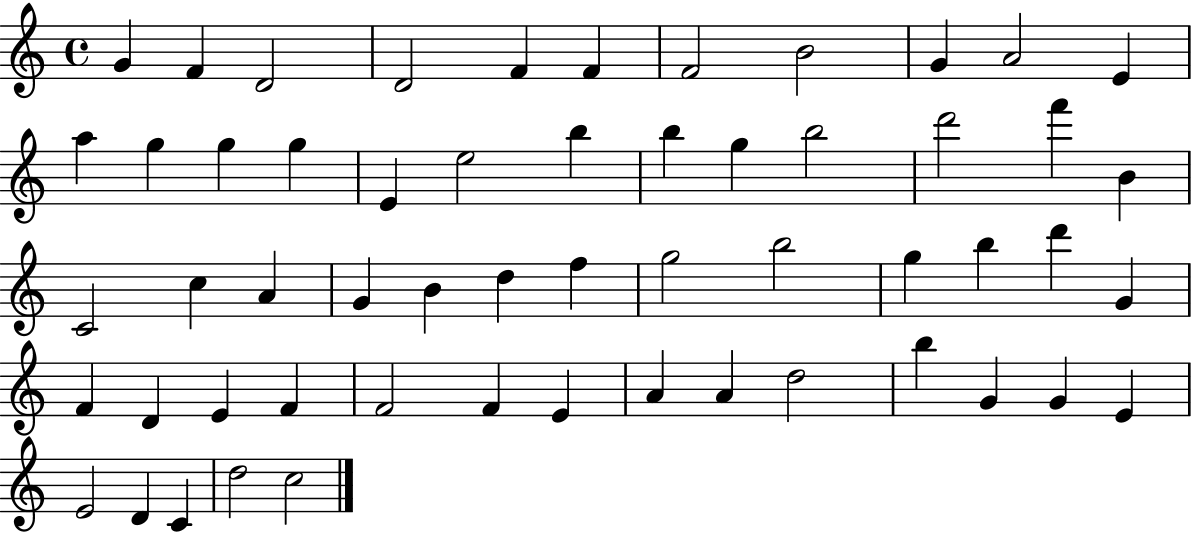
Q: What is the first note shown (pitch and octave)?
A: G4